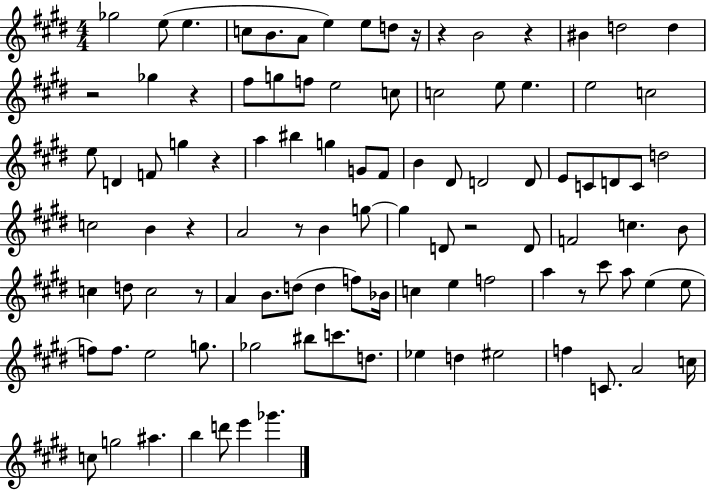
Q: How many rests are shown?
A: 11